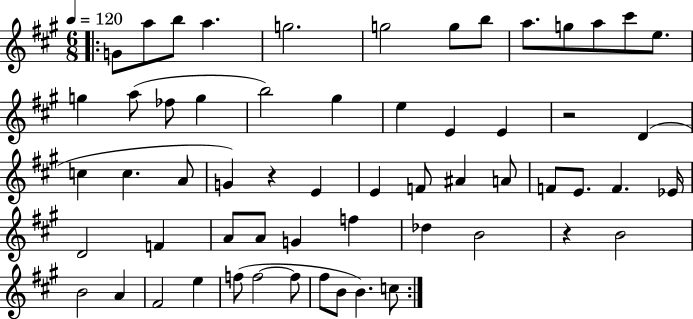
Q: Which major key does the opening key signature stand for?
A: A major